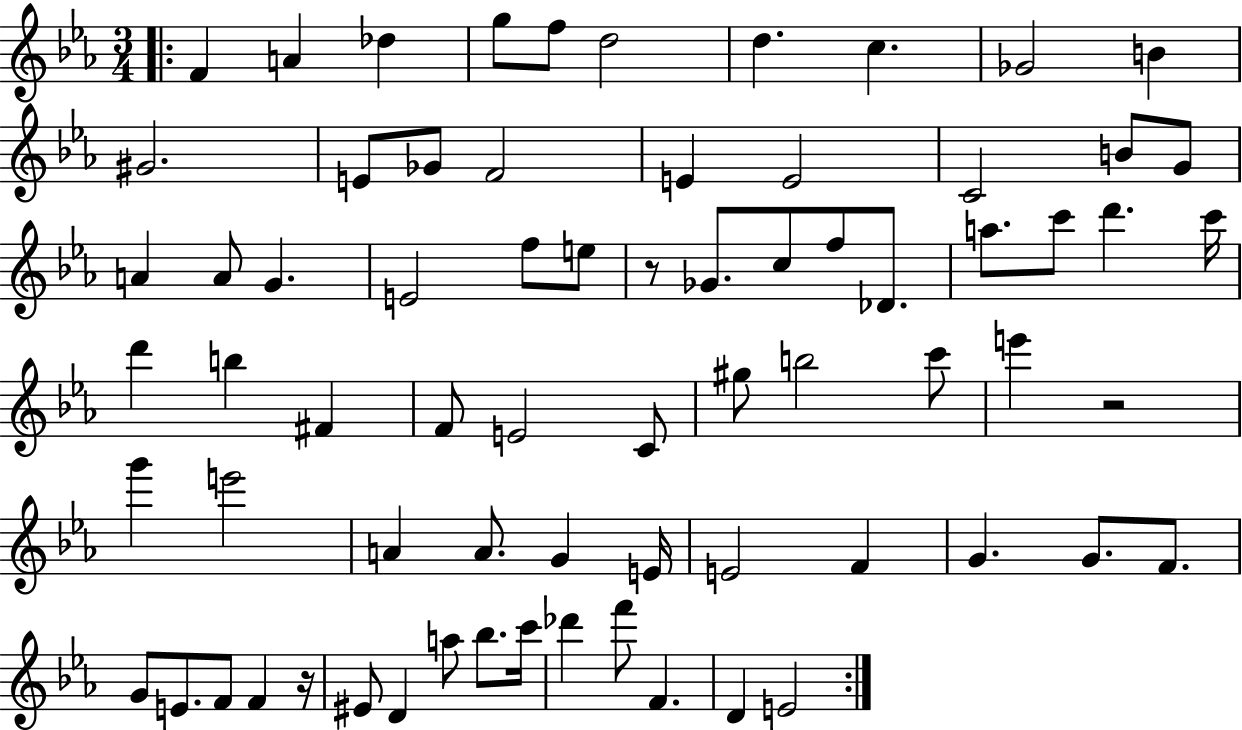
F4/q A4/q Db5/q G5/e F5/e D5/h D5/q. C5/q. Gb4/h B4/q G#4/h. E4/e Gb4/e F4/h E4/q E4/h C4/h B4/e G4/e A4/q A4/e G4/q. E4/h F5/e E5/e R/e Gb4/e. C5/e F5/e Db4/e. A5/e. C6/e D6/q. C6/s D6/q B5/q F#4/q F4/e E4/h C4/e G#5/e B5/h C6/e E6/q R/h G6/q E6/h A4/q A4/e. G4/q E4/s E4/h F4/q G4/q. G4/e. F4/e. G4/e E4/e. F4/e F4/q R/s E#4/e D4/q A5/e Bb5/e. C6/s Db6/q F6/e F4/q. D4/q E4/h